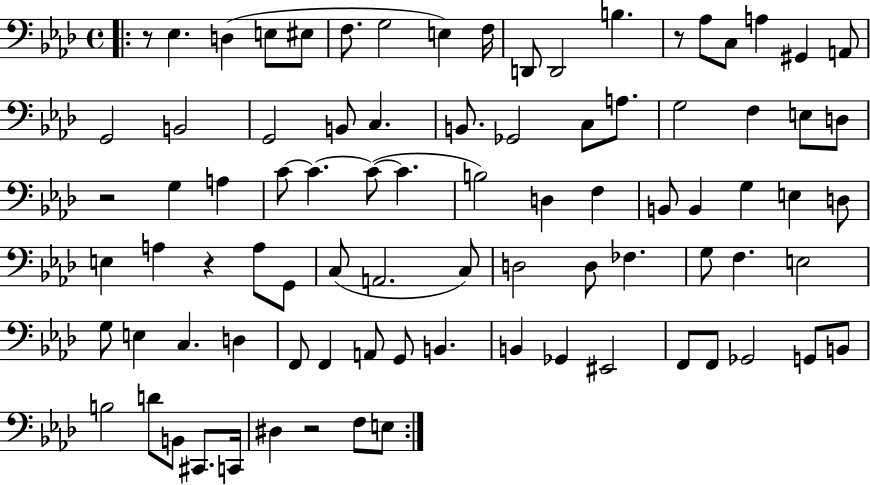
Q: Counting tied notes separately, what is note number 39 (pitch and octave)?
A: B2